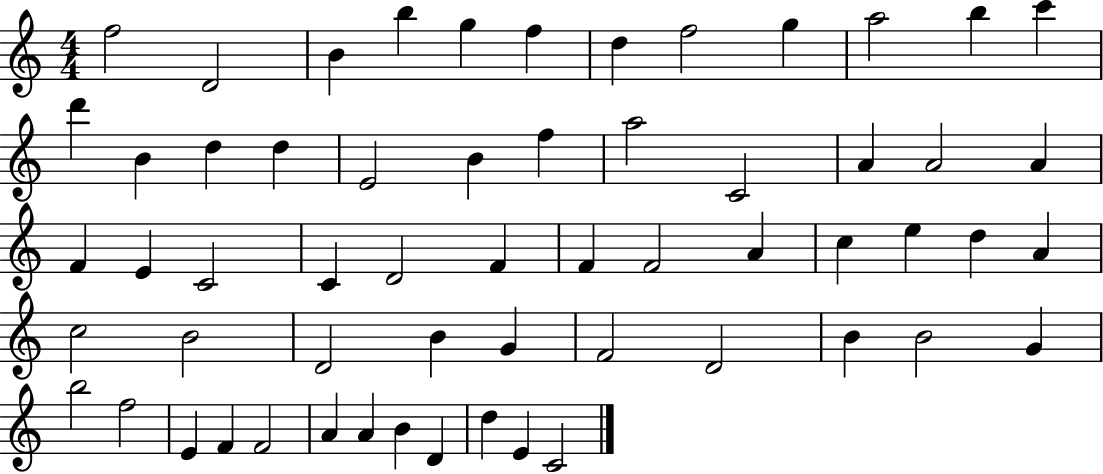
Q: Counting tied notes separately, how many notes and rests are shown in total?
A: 59